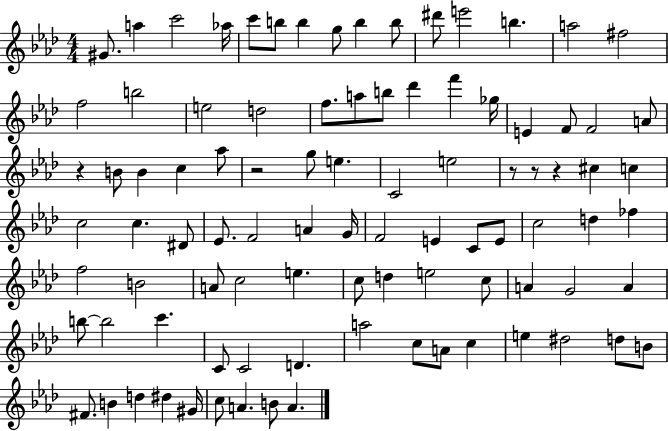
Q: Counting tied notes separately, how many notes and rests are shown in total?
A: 93